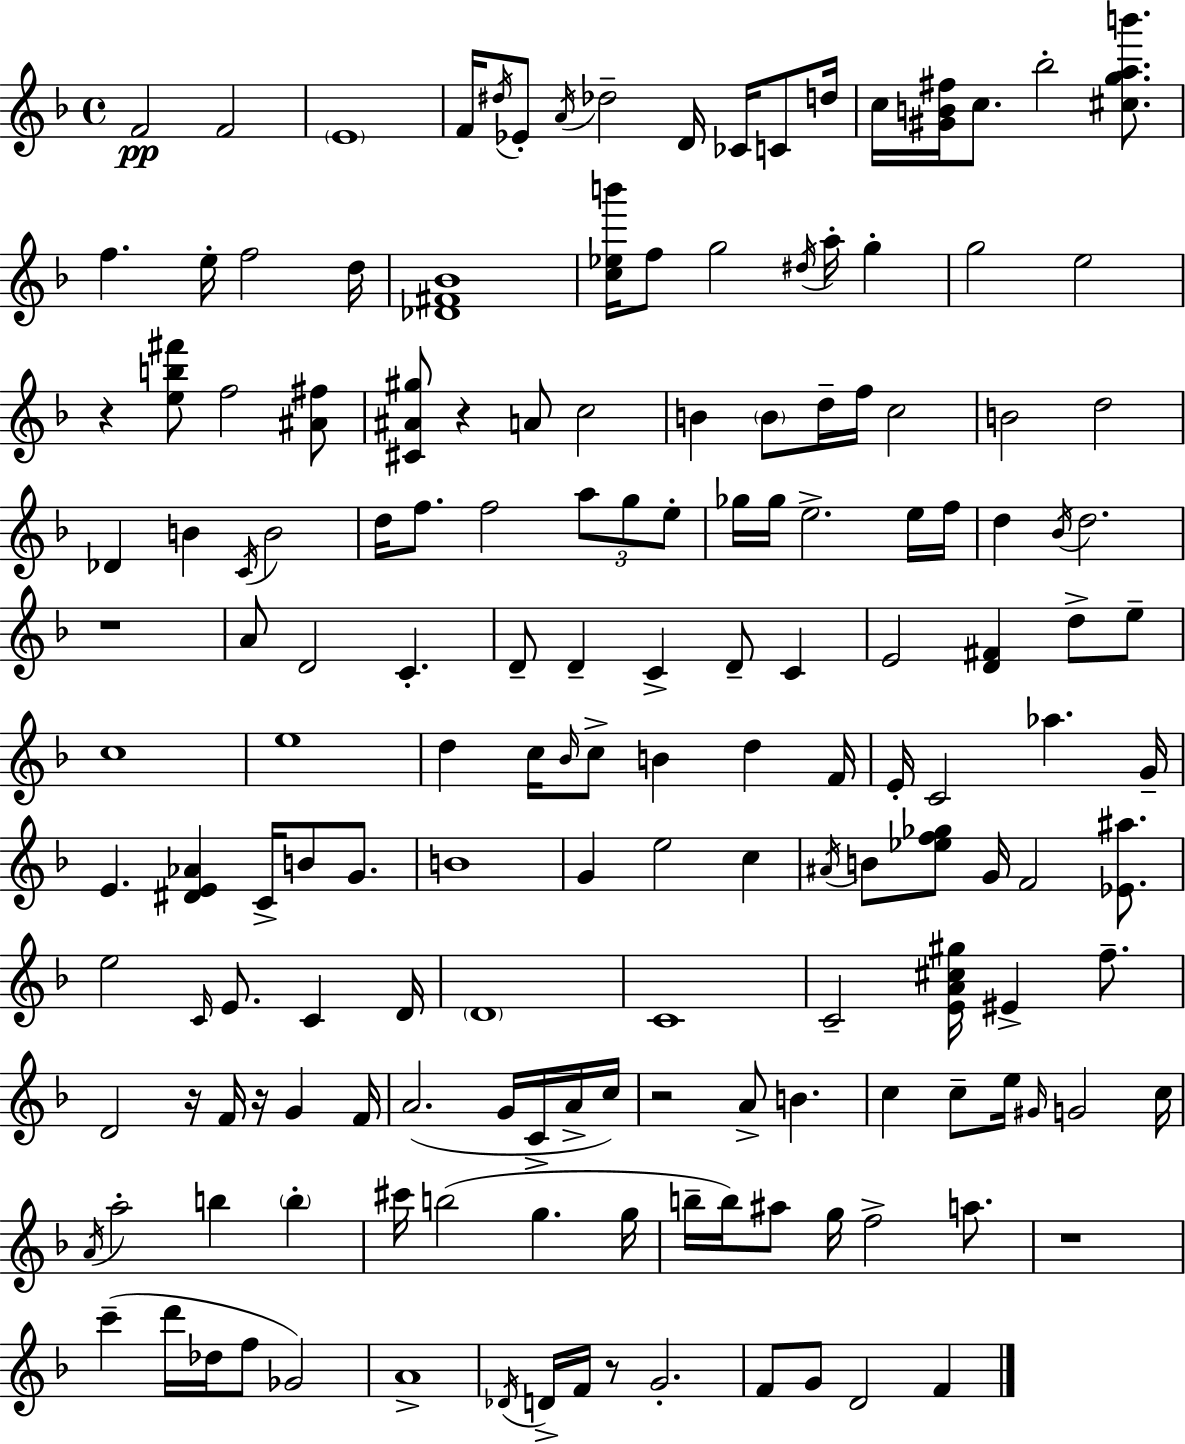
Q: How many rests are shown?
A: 8